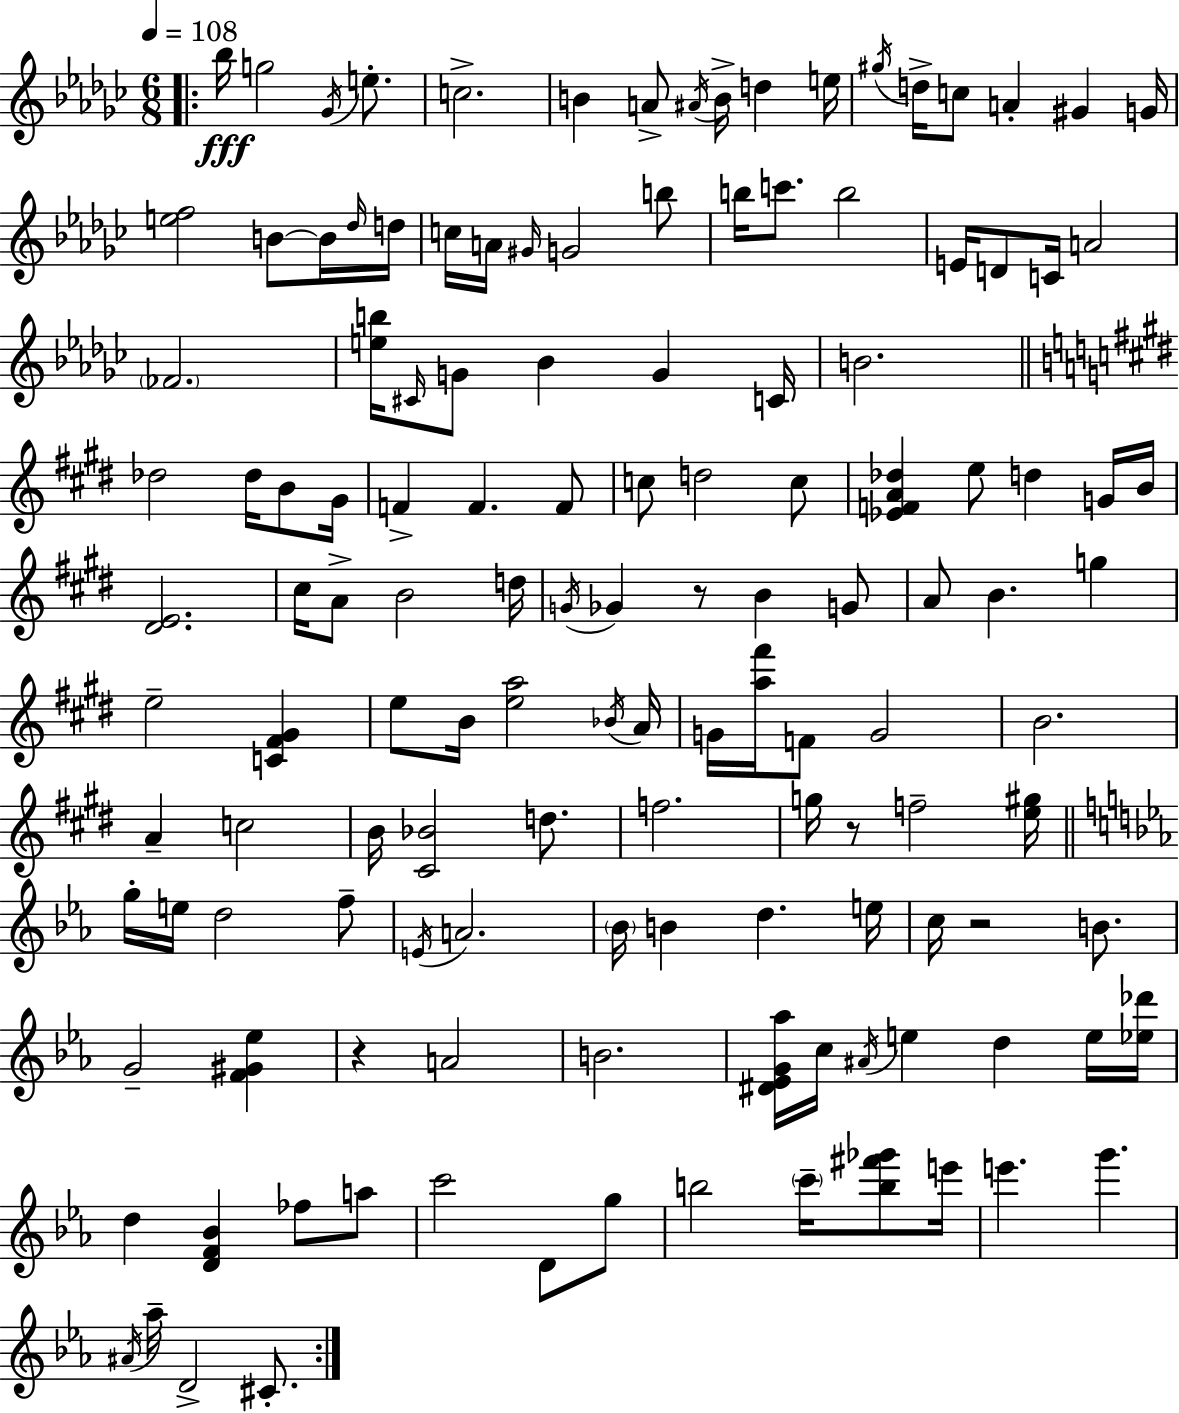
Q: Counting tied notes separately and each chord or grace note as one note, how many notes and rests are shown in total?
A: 134